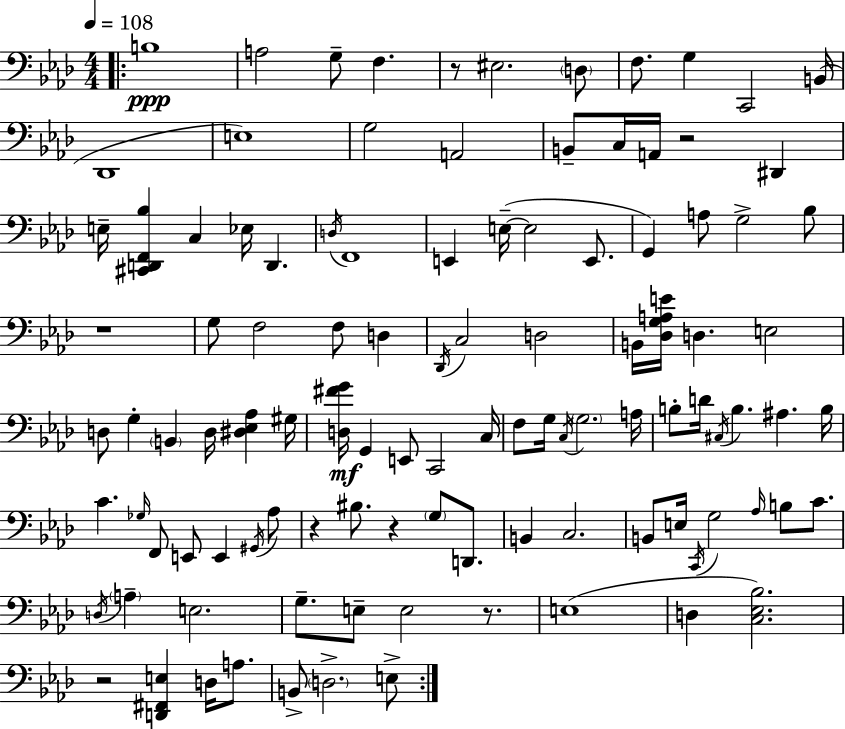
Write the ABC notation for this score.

X:1
T:
M:4/4
L:1/8
Q:1/4=108
K:Fm clef=bass
|: !ppp!=B,8 | =A,4 !tenuto!G, F,3 | z ^E,6 =D, | F,3/2 G,2 C,,4 (=B,,/2 |
D,,8 | =E,8) | G,4 =A,,4 | !tenuto!=B,, C,/2 =A,,/2 z4 ^D,,2 |
!tenuto!=E,/2 [^C,,=D,,F,,B,]2 =C,2 _E,/2 =D,,3 | {/=D,/2} F,,8 | =E,,2 (!tenuto!=E,/2- =E,4 =E,,3/2 | G,,2) =A, !accent!G,4 B, |
z8 | G, F,4 F, =D,2 | {/D,,/2} C,4 =D,4 | =B,,/2 [D,G,=A,=E]/2 =D,3 =E,4 |
=D, .G,2 =B,,2 =D,/2 [^D,E,A,]2 ^G,/2 | !mf![=D,^FG]/2 G,,2 =E,, C,,4 C,/2 | F, G,/2 {/C,/2} G,6 =A,/2 | .=B, =D/2 {/^C,/2} =B,3 ^A,3 =B,/2 |
C3 {_G,/2} F,, =E,, =E,,2 {/^G,,/2} A, | z2 ^B,3/2 z2 G, =D,,3/2 | =B,,2 C,6 | =B,, =E,/2 {/C,,/2} G,4 {A,/2} =B, C3/2 |
{/=D,/2} !tenuto!=A,2 =E,6 | !tenuto!G,3/2 !tenuto!=E, =E,4 z3/2 | (=E,8 | =D,2 [C,E,B,]6) |
z4 [=D,,^F,,=E,]2 =D,/2 =A,3/2 | !accent!=B,, !accent!=D,6 !accent!=E, :|